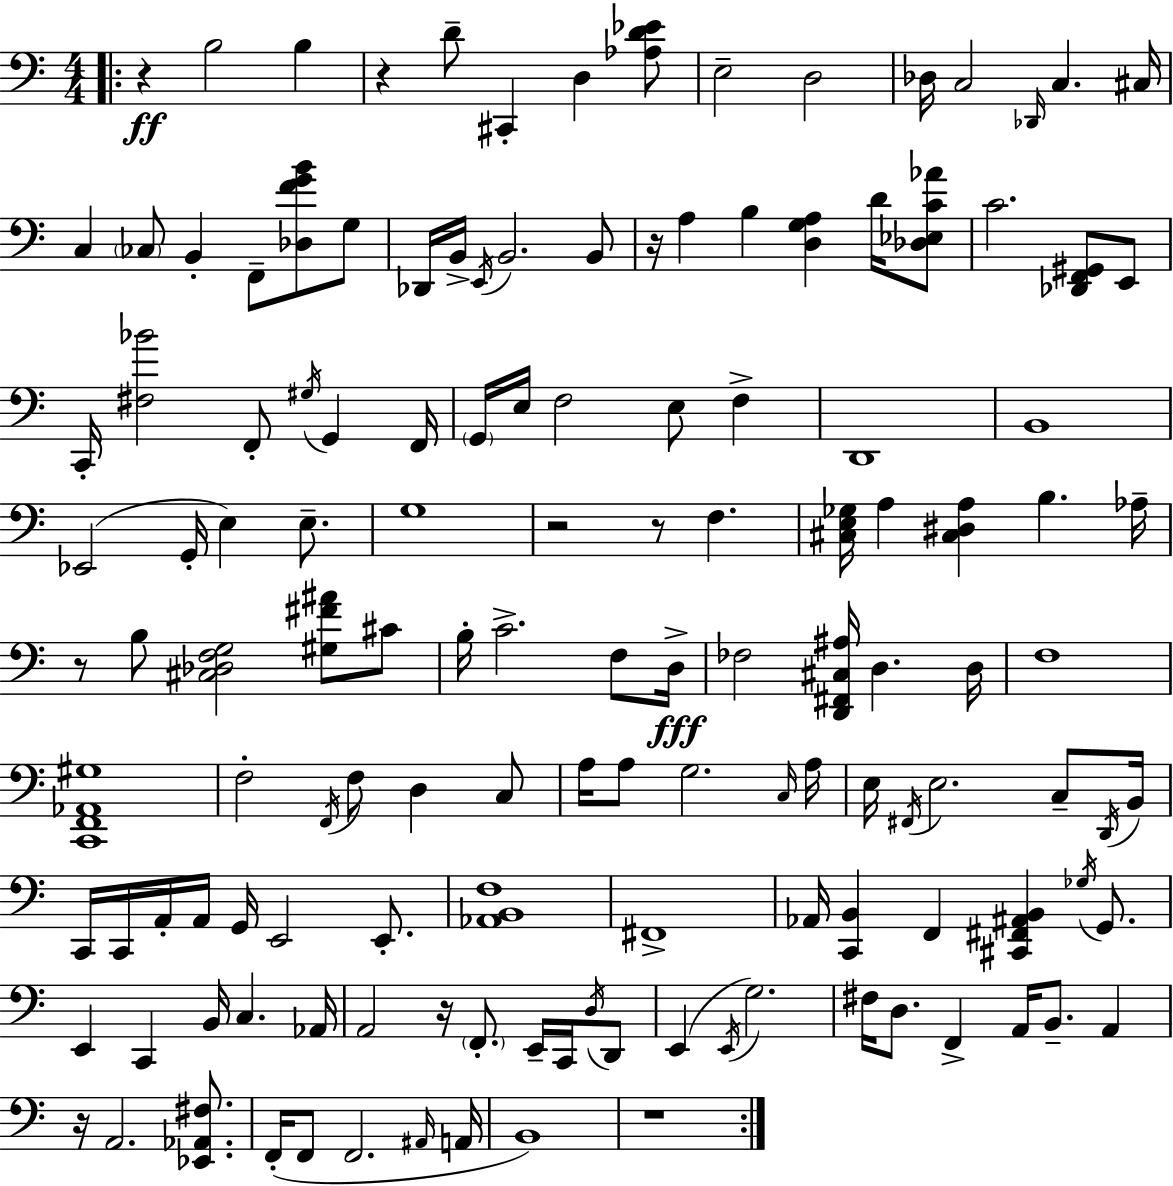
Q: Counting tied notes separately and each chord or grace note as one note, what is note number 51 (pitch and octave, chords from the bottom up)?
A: F3